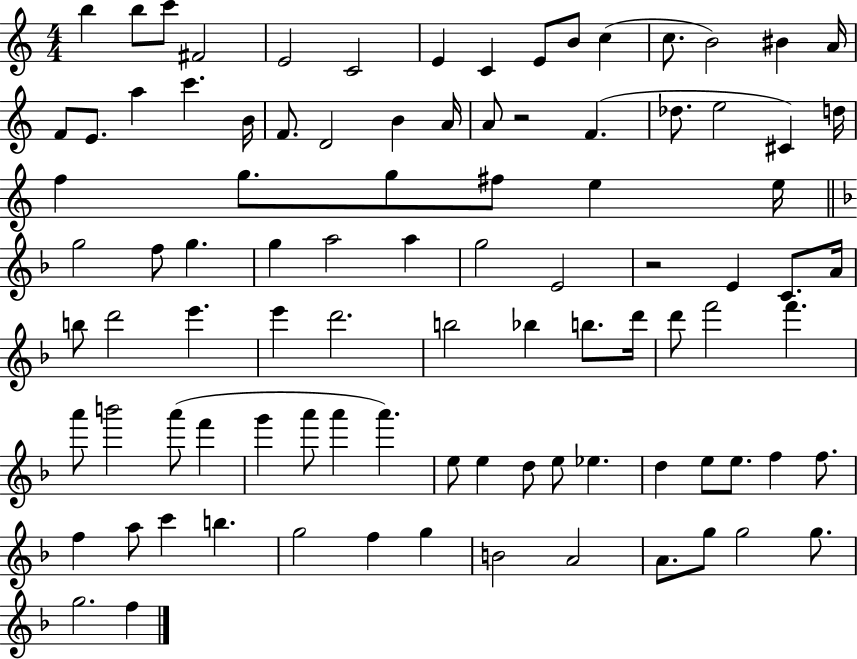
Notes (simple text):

B5/q B5/e C6/e F#4/h E4/h C4/h E4/q C4/q E4/e B4/e C5/q C5/e. B4/h B#4/q A4/s F4/e E4/e. A5/q C6/q. B4/s F4/e. D4/h B4/q A4/s A4/e R/h F4/q. Db5/e. E5/h C#4/q D5/s F5/q G5/e. G5/e F#5/e E5/q E5/s G5/h F5/e G5/q. G5/q A5/h A5/q G5/h E4/h R/h E4/q C4/e. A4/s B5/e D6/h E6/q. E6/q D6/h. B5/h Bb5/q B5/e. D6/s D6/e F6/h F6/q. A6/e B6/h A6/e F6/q G6/q A6/e A6/q A6/q. E5/e E5/q D5/e E5/e Eb5/q. D5/q E5/e E5/e. F5/q F5/e. F5/q A5/e C6/q B5/q. G5/h F5/q G5/q B4/h A4/h A4/e. G5/e G5/h G5/e. G5/h. F5/q